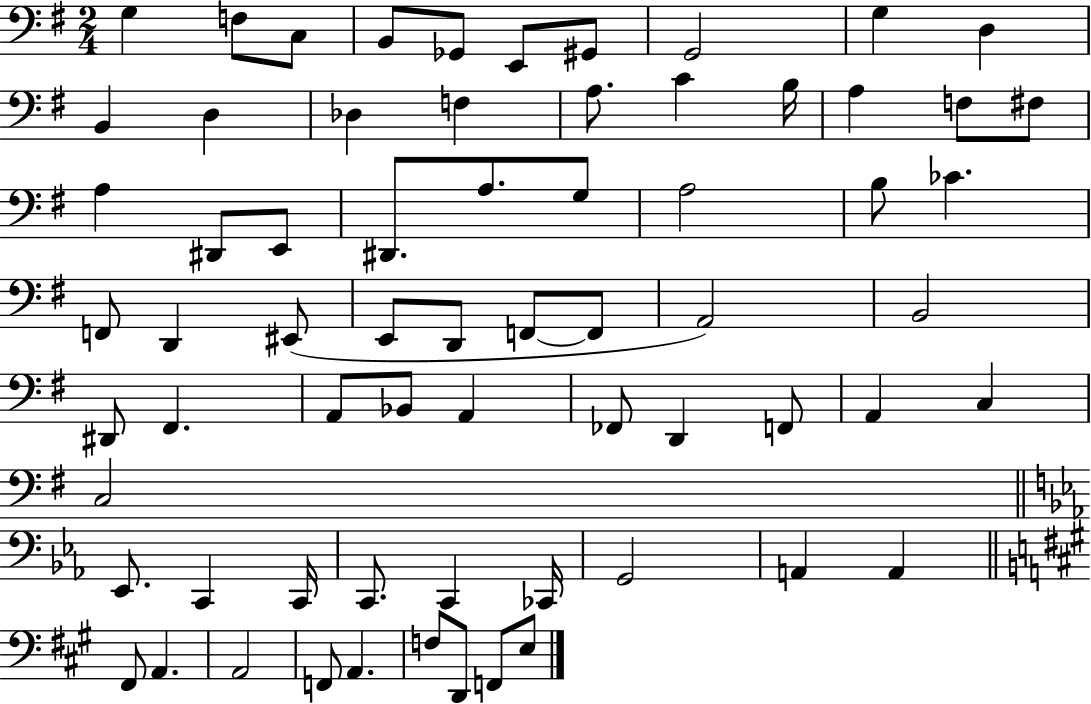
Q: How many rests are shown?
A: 0